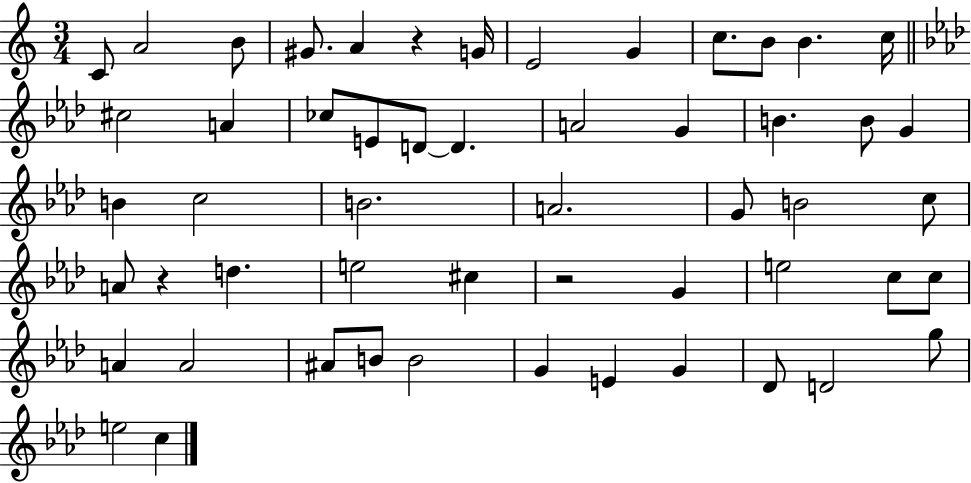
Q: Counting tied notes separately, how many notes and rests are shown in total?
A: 54